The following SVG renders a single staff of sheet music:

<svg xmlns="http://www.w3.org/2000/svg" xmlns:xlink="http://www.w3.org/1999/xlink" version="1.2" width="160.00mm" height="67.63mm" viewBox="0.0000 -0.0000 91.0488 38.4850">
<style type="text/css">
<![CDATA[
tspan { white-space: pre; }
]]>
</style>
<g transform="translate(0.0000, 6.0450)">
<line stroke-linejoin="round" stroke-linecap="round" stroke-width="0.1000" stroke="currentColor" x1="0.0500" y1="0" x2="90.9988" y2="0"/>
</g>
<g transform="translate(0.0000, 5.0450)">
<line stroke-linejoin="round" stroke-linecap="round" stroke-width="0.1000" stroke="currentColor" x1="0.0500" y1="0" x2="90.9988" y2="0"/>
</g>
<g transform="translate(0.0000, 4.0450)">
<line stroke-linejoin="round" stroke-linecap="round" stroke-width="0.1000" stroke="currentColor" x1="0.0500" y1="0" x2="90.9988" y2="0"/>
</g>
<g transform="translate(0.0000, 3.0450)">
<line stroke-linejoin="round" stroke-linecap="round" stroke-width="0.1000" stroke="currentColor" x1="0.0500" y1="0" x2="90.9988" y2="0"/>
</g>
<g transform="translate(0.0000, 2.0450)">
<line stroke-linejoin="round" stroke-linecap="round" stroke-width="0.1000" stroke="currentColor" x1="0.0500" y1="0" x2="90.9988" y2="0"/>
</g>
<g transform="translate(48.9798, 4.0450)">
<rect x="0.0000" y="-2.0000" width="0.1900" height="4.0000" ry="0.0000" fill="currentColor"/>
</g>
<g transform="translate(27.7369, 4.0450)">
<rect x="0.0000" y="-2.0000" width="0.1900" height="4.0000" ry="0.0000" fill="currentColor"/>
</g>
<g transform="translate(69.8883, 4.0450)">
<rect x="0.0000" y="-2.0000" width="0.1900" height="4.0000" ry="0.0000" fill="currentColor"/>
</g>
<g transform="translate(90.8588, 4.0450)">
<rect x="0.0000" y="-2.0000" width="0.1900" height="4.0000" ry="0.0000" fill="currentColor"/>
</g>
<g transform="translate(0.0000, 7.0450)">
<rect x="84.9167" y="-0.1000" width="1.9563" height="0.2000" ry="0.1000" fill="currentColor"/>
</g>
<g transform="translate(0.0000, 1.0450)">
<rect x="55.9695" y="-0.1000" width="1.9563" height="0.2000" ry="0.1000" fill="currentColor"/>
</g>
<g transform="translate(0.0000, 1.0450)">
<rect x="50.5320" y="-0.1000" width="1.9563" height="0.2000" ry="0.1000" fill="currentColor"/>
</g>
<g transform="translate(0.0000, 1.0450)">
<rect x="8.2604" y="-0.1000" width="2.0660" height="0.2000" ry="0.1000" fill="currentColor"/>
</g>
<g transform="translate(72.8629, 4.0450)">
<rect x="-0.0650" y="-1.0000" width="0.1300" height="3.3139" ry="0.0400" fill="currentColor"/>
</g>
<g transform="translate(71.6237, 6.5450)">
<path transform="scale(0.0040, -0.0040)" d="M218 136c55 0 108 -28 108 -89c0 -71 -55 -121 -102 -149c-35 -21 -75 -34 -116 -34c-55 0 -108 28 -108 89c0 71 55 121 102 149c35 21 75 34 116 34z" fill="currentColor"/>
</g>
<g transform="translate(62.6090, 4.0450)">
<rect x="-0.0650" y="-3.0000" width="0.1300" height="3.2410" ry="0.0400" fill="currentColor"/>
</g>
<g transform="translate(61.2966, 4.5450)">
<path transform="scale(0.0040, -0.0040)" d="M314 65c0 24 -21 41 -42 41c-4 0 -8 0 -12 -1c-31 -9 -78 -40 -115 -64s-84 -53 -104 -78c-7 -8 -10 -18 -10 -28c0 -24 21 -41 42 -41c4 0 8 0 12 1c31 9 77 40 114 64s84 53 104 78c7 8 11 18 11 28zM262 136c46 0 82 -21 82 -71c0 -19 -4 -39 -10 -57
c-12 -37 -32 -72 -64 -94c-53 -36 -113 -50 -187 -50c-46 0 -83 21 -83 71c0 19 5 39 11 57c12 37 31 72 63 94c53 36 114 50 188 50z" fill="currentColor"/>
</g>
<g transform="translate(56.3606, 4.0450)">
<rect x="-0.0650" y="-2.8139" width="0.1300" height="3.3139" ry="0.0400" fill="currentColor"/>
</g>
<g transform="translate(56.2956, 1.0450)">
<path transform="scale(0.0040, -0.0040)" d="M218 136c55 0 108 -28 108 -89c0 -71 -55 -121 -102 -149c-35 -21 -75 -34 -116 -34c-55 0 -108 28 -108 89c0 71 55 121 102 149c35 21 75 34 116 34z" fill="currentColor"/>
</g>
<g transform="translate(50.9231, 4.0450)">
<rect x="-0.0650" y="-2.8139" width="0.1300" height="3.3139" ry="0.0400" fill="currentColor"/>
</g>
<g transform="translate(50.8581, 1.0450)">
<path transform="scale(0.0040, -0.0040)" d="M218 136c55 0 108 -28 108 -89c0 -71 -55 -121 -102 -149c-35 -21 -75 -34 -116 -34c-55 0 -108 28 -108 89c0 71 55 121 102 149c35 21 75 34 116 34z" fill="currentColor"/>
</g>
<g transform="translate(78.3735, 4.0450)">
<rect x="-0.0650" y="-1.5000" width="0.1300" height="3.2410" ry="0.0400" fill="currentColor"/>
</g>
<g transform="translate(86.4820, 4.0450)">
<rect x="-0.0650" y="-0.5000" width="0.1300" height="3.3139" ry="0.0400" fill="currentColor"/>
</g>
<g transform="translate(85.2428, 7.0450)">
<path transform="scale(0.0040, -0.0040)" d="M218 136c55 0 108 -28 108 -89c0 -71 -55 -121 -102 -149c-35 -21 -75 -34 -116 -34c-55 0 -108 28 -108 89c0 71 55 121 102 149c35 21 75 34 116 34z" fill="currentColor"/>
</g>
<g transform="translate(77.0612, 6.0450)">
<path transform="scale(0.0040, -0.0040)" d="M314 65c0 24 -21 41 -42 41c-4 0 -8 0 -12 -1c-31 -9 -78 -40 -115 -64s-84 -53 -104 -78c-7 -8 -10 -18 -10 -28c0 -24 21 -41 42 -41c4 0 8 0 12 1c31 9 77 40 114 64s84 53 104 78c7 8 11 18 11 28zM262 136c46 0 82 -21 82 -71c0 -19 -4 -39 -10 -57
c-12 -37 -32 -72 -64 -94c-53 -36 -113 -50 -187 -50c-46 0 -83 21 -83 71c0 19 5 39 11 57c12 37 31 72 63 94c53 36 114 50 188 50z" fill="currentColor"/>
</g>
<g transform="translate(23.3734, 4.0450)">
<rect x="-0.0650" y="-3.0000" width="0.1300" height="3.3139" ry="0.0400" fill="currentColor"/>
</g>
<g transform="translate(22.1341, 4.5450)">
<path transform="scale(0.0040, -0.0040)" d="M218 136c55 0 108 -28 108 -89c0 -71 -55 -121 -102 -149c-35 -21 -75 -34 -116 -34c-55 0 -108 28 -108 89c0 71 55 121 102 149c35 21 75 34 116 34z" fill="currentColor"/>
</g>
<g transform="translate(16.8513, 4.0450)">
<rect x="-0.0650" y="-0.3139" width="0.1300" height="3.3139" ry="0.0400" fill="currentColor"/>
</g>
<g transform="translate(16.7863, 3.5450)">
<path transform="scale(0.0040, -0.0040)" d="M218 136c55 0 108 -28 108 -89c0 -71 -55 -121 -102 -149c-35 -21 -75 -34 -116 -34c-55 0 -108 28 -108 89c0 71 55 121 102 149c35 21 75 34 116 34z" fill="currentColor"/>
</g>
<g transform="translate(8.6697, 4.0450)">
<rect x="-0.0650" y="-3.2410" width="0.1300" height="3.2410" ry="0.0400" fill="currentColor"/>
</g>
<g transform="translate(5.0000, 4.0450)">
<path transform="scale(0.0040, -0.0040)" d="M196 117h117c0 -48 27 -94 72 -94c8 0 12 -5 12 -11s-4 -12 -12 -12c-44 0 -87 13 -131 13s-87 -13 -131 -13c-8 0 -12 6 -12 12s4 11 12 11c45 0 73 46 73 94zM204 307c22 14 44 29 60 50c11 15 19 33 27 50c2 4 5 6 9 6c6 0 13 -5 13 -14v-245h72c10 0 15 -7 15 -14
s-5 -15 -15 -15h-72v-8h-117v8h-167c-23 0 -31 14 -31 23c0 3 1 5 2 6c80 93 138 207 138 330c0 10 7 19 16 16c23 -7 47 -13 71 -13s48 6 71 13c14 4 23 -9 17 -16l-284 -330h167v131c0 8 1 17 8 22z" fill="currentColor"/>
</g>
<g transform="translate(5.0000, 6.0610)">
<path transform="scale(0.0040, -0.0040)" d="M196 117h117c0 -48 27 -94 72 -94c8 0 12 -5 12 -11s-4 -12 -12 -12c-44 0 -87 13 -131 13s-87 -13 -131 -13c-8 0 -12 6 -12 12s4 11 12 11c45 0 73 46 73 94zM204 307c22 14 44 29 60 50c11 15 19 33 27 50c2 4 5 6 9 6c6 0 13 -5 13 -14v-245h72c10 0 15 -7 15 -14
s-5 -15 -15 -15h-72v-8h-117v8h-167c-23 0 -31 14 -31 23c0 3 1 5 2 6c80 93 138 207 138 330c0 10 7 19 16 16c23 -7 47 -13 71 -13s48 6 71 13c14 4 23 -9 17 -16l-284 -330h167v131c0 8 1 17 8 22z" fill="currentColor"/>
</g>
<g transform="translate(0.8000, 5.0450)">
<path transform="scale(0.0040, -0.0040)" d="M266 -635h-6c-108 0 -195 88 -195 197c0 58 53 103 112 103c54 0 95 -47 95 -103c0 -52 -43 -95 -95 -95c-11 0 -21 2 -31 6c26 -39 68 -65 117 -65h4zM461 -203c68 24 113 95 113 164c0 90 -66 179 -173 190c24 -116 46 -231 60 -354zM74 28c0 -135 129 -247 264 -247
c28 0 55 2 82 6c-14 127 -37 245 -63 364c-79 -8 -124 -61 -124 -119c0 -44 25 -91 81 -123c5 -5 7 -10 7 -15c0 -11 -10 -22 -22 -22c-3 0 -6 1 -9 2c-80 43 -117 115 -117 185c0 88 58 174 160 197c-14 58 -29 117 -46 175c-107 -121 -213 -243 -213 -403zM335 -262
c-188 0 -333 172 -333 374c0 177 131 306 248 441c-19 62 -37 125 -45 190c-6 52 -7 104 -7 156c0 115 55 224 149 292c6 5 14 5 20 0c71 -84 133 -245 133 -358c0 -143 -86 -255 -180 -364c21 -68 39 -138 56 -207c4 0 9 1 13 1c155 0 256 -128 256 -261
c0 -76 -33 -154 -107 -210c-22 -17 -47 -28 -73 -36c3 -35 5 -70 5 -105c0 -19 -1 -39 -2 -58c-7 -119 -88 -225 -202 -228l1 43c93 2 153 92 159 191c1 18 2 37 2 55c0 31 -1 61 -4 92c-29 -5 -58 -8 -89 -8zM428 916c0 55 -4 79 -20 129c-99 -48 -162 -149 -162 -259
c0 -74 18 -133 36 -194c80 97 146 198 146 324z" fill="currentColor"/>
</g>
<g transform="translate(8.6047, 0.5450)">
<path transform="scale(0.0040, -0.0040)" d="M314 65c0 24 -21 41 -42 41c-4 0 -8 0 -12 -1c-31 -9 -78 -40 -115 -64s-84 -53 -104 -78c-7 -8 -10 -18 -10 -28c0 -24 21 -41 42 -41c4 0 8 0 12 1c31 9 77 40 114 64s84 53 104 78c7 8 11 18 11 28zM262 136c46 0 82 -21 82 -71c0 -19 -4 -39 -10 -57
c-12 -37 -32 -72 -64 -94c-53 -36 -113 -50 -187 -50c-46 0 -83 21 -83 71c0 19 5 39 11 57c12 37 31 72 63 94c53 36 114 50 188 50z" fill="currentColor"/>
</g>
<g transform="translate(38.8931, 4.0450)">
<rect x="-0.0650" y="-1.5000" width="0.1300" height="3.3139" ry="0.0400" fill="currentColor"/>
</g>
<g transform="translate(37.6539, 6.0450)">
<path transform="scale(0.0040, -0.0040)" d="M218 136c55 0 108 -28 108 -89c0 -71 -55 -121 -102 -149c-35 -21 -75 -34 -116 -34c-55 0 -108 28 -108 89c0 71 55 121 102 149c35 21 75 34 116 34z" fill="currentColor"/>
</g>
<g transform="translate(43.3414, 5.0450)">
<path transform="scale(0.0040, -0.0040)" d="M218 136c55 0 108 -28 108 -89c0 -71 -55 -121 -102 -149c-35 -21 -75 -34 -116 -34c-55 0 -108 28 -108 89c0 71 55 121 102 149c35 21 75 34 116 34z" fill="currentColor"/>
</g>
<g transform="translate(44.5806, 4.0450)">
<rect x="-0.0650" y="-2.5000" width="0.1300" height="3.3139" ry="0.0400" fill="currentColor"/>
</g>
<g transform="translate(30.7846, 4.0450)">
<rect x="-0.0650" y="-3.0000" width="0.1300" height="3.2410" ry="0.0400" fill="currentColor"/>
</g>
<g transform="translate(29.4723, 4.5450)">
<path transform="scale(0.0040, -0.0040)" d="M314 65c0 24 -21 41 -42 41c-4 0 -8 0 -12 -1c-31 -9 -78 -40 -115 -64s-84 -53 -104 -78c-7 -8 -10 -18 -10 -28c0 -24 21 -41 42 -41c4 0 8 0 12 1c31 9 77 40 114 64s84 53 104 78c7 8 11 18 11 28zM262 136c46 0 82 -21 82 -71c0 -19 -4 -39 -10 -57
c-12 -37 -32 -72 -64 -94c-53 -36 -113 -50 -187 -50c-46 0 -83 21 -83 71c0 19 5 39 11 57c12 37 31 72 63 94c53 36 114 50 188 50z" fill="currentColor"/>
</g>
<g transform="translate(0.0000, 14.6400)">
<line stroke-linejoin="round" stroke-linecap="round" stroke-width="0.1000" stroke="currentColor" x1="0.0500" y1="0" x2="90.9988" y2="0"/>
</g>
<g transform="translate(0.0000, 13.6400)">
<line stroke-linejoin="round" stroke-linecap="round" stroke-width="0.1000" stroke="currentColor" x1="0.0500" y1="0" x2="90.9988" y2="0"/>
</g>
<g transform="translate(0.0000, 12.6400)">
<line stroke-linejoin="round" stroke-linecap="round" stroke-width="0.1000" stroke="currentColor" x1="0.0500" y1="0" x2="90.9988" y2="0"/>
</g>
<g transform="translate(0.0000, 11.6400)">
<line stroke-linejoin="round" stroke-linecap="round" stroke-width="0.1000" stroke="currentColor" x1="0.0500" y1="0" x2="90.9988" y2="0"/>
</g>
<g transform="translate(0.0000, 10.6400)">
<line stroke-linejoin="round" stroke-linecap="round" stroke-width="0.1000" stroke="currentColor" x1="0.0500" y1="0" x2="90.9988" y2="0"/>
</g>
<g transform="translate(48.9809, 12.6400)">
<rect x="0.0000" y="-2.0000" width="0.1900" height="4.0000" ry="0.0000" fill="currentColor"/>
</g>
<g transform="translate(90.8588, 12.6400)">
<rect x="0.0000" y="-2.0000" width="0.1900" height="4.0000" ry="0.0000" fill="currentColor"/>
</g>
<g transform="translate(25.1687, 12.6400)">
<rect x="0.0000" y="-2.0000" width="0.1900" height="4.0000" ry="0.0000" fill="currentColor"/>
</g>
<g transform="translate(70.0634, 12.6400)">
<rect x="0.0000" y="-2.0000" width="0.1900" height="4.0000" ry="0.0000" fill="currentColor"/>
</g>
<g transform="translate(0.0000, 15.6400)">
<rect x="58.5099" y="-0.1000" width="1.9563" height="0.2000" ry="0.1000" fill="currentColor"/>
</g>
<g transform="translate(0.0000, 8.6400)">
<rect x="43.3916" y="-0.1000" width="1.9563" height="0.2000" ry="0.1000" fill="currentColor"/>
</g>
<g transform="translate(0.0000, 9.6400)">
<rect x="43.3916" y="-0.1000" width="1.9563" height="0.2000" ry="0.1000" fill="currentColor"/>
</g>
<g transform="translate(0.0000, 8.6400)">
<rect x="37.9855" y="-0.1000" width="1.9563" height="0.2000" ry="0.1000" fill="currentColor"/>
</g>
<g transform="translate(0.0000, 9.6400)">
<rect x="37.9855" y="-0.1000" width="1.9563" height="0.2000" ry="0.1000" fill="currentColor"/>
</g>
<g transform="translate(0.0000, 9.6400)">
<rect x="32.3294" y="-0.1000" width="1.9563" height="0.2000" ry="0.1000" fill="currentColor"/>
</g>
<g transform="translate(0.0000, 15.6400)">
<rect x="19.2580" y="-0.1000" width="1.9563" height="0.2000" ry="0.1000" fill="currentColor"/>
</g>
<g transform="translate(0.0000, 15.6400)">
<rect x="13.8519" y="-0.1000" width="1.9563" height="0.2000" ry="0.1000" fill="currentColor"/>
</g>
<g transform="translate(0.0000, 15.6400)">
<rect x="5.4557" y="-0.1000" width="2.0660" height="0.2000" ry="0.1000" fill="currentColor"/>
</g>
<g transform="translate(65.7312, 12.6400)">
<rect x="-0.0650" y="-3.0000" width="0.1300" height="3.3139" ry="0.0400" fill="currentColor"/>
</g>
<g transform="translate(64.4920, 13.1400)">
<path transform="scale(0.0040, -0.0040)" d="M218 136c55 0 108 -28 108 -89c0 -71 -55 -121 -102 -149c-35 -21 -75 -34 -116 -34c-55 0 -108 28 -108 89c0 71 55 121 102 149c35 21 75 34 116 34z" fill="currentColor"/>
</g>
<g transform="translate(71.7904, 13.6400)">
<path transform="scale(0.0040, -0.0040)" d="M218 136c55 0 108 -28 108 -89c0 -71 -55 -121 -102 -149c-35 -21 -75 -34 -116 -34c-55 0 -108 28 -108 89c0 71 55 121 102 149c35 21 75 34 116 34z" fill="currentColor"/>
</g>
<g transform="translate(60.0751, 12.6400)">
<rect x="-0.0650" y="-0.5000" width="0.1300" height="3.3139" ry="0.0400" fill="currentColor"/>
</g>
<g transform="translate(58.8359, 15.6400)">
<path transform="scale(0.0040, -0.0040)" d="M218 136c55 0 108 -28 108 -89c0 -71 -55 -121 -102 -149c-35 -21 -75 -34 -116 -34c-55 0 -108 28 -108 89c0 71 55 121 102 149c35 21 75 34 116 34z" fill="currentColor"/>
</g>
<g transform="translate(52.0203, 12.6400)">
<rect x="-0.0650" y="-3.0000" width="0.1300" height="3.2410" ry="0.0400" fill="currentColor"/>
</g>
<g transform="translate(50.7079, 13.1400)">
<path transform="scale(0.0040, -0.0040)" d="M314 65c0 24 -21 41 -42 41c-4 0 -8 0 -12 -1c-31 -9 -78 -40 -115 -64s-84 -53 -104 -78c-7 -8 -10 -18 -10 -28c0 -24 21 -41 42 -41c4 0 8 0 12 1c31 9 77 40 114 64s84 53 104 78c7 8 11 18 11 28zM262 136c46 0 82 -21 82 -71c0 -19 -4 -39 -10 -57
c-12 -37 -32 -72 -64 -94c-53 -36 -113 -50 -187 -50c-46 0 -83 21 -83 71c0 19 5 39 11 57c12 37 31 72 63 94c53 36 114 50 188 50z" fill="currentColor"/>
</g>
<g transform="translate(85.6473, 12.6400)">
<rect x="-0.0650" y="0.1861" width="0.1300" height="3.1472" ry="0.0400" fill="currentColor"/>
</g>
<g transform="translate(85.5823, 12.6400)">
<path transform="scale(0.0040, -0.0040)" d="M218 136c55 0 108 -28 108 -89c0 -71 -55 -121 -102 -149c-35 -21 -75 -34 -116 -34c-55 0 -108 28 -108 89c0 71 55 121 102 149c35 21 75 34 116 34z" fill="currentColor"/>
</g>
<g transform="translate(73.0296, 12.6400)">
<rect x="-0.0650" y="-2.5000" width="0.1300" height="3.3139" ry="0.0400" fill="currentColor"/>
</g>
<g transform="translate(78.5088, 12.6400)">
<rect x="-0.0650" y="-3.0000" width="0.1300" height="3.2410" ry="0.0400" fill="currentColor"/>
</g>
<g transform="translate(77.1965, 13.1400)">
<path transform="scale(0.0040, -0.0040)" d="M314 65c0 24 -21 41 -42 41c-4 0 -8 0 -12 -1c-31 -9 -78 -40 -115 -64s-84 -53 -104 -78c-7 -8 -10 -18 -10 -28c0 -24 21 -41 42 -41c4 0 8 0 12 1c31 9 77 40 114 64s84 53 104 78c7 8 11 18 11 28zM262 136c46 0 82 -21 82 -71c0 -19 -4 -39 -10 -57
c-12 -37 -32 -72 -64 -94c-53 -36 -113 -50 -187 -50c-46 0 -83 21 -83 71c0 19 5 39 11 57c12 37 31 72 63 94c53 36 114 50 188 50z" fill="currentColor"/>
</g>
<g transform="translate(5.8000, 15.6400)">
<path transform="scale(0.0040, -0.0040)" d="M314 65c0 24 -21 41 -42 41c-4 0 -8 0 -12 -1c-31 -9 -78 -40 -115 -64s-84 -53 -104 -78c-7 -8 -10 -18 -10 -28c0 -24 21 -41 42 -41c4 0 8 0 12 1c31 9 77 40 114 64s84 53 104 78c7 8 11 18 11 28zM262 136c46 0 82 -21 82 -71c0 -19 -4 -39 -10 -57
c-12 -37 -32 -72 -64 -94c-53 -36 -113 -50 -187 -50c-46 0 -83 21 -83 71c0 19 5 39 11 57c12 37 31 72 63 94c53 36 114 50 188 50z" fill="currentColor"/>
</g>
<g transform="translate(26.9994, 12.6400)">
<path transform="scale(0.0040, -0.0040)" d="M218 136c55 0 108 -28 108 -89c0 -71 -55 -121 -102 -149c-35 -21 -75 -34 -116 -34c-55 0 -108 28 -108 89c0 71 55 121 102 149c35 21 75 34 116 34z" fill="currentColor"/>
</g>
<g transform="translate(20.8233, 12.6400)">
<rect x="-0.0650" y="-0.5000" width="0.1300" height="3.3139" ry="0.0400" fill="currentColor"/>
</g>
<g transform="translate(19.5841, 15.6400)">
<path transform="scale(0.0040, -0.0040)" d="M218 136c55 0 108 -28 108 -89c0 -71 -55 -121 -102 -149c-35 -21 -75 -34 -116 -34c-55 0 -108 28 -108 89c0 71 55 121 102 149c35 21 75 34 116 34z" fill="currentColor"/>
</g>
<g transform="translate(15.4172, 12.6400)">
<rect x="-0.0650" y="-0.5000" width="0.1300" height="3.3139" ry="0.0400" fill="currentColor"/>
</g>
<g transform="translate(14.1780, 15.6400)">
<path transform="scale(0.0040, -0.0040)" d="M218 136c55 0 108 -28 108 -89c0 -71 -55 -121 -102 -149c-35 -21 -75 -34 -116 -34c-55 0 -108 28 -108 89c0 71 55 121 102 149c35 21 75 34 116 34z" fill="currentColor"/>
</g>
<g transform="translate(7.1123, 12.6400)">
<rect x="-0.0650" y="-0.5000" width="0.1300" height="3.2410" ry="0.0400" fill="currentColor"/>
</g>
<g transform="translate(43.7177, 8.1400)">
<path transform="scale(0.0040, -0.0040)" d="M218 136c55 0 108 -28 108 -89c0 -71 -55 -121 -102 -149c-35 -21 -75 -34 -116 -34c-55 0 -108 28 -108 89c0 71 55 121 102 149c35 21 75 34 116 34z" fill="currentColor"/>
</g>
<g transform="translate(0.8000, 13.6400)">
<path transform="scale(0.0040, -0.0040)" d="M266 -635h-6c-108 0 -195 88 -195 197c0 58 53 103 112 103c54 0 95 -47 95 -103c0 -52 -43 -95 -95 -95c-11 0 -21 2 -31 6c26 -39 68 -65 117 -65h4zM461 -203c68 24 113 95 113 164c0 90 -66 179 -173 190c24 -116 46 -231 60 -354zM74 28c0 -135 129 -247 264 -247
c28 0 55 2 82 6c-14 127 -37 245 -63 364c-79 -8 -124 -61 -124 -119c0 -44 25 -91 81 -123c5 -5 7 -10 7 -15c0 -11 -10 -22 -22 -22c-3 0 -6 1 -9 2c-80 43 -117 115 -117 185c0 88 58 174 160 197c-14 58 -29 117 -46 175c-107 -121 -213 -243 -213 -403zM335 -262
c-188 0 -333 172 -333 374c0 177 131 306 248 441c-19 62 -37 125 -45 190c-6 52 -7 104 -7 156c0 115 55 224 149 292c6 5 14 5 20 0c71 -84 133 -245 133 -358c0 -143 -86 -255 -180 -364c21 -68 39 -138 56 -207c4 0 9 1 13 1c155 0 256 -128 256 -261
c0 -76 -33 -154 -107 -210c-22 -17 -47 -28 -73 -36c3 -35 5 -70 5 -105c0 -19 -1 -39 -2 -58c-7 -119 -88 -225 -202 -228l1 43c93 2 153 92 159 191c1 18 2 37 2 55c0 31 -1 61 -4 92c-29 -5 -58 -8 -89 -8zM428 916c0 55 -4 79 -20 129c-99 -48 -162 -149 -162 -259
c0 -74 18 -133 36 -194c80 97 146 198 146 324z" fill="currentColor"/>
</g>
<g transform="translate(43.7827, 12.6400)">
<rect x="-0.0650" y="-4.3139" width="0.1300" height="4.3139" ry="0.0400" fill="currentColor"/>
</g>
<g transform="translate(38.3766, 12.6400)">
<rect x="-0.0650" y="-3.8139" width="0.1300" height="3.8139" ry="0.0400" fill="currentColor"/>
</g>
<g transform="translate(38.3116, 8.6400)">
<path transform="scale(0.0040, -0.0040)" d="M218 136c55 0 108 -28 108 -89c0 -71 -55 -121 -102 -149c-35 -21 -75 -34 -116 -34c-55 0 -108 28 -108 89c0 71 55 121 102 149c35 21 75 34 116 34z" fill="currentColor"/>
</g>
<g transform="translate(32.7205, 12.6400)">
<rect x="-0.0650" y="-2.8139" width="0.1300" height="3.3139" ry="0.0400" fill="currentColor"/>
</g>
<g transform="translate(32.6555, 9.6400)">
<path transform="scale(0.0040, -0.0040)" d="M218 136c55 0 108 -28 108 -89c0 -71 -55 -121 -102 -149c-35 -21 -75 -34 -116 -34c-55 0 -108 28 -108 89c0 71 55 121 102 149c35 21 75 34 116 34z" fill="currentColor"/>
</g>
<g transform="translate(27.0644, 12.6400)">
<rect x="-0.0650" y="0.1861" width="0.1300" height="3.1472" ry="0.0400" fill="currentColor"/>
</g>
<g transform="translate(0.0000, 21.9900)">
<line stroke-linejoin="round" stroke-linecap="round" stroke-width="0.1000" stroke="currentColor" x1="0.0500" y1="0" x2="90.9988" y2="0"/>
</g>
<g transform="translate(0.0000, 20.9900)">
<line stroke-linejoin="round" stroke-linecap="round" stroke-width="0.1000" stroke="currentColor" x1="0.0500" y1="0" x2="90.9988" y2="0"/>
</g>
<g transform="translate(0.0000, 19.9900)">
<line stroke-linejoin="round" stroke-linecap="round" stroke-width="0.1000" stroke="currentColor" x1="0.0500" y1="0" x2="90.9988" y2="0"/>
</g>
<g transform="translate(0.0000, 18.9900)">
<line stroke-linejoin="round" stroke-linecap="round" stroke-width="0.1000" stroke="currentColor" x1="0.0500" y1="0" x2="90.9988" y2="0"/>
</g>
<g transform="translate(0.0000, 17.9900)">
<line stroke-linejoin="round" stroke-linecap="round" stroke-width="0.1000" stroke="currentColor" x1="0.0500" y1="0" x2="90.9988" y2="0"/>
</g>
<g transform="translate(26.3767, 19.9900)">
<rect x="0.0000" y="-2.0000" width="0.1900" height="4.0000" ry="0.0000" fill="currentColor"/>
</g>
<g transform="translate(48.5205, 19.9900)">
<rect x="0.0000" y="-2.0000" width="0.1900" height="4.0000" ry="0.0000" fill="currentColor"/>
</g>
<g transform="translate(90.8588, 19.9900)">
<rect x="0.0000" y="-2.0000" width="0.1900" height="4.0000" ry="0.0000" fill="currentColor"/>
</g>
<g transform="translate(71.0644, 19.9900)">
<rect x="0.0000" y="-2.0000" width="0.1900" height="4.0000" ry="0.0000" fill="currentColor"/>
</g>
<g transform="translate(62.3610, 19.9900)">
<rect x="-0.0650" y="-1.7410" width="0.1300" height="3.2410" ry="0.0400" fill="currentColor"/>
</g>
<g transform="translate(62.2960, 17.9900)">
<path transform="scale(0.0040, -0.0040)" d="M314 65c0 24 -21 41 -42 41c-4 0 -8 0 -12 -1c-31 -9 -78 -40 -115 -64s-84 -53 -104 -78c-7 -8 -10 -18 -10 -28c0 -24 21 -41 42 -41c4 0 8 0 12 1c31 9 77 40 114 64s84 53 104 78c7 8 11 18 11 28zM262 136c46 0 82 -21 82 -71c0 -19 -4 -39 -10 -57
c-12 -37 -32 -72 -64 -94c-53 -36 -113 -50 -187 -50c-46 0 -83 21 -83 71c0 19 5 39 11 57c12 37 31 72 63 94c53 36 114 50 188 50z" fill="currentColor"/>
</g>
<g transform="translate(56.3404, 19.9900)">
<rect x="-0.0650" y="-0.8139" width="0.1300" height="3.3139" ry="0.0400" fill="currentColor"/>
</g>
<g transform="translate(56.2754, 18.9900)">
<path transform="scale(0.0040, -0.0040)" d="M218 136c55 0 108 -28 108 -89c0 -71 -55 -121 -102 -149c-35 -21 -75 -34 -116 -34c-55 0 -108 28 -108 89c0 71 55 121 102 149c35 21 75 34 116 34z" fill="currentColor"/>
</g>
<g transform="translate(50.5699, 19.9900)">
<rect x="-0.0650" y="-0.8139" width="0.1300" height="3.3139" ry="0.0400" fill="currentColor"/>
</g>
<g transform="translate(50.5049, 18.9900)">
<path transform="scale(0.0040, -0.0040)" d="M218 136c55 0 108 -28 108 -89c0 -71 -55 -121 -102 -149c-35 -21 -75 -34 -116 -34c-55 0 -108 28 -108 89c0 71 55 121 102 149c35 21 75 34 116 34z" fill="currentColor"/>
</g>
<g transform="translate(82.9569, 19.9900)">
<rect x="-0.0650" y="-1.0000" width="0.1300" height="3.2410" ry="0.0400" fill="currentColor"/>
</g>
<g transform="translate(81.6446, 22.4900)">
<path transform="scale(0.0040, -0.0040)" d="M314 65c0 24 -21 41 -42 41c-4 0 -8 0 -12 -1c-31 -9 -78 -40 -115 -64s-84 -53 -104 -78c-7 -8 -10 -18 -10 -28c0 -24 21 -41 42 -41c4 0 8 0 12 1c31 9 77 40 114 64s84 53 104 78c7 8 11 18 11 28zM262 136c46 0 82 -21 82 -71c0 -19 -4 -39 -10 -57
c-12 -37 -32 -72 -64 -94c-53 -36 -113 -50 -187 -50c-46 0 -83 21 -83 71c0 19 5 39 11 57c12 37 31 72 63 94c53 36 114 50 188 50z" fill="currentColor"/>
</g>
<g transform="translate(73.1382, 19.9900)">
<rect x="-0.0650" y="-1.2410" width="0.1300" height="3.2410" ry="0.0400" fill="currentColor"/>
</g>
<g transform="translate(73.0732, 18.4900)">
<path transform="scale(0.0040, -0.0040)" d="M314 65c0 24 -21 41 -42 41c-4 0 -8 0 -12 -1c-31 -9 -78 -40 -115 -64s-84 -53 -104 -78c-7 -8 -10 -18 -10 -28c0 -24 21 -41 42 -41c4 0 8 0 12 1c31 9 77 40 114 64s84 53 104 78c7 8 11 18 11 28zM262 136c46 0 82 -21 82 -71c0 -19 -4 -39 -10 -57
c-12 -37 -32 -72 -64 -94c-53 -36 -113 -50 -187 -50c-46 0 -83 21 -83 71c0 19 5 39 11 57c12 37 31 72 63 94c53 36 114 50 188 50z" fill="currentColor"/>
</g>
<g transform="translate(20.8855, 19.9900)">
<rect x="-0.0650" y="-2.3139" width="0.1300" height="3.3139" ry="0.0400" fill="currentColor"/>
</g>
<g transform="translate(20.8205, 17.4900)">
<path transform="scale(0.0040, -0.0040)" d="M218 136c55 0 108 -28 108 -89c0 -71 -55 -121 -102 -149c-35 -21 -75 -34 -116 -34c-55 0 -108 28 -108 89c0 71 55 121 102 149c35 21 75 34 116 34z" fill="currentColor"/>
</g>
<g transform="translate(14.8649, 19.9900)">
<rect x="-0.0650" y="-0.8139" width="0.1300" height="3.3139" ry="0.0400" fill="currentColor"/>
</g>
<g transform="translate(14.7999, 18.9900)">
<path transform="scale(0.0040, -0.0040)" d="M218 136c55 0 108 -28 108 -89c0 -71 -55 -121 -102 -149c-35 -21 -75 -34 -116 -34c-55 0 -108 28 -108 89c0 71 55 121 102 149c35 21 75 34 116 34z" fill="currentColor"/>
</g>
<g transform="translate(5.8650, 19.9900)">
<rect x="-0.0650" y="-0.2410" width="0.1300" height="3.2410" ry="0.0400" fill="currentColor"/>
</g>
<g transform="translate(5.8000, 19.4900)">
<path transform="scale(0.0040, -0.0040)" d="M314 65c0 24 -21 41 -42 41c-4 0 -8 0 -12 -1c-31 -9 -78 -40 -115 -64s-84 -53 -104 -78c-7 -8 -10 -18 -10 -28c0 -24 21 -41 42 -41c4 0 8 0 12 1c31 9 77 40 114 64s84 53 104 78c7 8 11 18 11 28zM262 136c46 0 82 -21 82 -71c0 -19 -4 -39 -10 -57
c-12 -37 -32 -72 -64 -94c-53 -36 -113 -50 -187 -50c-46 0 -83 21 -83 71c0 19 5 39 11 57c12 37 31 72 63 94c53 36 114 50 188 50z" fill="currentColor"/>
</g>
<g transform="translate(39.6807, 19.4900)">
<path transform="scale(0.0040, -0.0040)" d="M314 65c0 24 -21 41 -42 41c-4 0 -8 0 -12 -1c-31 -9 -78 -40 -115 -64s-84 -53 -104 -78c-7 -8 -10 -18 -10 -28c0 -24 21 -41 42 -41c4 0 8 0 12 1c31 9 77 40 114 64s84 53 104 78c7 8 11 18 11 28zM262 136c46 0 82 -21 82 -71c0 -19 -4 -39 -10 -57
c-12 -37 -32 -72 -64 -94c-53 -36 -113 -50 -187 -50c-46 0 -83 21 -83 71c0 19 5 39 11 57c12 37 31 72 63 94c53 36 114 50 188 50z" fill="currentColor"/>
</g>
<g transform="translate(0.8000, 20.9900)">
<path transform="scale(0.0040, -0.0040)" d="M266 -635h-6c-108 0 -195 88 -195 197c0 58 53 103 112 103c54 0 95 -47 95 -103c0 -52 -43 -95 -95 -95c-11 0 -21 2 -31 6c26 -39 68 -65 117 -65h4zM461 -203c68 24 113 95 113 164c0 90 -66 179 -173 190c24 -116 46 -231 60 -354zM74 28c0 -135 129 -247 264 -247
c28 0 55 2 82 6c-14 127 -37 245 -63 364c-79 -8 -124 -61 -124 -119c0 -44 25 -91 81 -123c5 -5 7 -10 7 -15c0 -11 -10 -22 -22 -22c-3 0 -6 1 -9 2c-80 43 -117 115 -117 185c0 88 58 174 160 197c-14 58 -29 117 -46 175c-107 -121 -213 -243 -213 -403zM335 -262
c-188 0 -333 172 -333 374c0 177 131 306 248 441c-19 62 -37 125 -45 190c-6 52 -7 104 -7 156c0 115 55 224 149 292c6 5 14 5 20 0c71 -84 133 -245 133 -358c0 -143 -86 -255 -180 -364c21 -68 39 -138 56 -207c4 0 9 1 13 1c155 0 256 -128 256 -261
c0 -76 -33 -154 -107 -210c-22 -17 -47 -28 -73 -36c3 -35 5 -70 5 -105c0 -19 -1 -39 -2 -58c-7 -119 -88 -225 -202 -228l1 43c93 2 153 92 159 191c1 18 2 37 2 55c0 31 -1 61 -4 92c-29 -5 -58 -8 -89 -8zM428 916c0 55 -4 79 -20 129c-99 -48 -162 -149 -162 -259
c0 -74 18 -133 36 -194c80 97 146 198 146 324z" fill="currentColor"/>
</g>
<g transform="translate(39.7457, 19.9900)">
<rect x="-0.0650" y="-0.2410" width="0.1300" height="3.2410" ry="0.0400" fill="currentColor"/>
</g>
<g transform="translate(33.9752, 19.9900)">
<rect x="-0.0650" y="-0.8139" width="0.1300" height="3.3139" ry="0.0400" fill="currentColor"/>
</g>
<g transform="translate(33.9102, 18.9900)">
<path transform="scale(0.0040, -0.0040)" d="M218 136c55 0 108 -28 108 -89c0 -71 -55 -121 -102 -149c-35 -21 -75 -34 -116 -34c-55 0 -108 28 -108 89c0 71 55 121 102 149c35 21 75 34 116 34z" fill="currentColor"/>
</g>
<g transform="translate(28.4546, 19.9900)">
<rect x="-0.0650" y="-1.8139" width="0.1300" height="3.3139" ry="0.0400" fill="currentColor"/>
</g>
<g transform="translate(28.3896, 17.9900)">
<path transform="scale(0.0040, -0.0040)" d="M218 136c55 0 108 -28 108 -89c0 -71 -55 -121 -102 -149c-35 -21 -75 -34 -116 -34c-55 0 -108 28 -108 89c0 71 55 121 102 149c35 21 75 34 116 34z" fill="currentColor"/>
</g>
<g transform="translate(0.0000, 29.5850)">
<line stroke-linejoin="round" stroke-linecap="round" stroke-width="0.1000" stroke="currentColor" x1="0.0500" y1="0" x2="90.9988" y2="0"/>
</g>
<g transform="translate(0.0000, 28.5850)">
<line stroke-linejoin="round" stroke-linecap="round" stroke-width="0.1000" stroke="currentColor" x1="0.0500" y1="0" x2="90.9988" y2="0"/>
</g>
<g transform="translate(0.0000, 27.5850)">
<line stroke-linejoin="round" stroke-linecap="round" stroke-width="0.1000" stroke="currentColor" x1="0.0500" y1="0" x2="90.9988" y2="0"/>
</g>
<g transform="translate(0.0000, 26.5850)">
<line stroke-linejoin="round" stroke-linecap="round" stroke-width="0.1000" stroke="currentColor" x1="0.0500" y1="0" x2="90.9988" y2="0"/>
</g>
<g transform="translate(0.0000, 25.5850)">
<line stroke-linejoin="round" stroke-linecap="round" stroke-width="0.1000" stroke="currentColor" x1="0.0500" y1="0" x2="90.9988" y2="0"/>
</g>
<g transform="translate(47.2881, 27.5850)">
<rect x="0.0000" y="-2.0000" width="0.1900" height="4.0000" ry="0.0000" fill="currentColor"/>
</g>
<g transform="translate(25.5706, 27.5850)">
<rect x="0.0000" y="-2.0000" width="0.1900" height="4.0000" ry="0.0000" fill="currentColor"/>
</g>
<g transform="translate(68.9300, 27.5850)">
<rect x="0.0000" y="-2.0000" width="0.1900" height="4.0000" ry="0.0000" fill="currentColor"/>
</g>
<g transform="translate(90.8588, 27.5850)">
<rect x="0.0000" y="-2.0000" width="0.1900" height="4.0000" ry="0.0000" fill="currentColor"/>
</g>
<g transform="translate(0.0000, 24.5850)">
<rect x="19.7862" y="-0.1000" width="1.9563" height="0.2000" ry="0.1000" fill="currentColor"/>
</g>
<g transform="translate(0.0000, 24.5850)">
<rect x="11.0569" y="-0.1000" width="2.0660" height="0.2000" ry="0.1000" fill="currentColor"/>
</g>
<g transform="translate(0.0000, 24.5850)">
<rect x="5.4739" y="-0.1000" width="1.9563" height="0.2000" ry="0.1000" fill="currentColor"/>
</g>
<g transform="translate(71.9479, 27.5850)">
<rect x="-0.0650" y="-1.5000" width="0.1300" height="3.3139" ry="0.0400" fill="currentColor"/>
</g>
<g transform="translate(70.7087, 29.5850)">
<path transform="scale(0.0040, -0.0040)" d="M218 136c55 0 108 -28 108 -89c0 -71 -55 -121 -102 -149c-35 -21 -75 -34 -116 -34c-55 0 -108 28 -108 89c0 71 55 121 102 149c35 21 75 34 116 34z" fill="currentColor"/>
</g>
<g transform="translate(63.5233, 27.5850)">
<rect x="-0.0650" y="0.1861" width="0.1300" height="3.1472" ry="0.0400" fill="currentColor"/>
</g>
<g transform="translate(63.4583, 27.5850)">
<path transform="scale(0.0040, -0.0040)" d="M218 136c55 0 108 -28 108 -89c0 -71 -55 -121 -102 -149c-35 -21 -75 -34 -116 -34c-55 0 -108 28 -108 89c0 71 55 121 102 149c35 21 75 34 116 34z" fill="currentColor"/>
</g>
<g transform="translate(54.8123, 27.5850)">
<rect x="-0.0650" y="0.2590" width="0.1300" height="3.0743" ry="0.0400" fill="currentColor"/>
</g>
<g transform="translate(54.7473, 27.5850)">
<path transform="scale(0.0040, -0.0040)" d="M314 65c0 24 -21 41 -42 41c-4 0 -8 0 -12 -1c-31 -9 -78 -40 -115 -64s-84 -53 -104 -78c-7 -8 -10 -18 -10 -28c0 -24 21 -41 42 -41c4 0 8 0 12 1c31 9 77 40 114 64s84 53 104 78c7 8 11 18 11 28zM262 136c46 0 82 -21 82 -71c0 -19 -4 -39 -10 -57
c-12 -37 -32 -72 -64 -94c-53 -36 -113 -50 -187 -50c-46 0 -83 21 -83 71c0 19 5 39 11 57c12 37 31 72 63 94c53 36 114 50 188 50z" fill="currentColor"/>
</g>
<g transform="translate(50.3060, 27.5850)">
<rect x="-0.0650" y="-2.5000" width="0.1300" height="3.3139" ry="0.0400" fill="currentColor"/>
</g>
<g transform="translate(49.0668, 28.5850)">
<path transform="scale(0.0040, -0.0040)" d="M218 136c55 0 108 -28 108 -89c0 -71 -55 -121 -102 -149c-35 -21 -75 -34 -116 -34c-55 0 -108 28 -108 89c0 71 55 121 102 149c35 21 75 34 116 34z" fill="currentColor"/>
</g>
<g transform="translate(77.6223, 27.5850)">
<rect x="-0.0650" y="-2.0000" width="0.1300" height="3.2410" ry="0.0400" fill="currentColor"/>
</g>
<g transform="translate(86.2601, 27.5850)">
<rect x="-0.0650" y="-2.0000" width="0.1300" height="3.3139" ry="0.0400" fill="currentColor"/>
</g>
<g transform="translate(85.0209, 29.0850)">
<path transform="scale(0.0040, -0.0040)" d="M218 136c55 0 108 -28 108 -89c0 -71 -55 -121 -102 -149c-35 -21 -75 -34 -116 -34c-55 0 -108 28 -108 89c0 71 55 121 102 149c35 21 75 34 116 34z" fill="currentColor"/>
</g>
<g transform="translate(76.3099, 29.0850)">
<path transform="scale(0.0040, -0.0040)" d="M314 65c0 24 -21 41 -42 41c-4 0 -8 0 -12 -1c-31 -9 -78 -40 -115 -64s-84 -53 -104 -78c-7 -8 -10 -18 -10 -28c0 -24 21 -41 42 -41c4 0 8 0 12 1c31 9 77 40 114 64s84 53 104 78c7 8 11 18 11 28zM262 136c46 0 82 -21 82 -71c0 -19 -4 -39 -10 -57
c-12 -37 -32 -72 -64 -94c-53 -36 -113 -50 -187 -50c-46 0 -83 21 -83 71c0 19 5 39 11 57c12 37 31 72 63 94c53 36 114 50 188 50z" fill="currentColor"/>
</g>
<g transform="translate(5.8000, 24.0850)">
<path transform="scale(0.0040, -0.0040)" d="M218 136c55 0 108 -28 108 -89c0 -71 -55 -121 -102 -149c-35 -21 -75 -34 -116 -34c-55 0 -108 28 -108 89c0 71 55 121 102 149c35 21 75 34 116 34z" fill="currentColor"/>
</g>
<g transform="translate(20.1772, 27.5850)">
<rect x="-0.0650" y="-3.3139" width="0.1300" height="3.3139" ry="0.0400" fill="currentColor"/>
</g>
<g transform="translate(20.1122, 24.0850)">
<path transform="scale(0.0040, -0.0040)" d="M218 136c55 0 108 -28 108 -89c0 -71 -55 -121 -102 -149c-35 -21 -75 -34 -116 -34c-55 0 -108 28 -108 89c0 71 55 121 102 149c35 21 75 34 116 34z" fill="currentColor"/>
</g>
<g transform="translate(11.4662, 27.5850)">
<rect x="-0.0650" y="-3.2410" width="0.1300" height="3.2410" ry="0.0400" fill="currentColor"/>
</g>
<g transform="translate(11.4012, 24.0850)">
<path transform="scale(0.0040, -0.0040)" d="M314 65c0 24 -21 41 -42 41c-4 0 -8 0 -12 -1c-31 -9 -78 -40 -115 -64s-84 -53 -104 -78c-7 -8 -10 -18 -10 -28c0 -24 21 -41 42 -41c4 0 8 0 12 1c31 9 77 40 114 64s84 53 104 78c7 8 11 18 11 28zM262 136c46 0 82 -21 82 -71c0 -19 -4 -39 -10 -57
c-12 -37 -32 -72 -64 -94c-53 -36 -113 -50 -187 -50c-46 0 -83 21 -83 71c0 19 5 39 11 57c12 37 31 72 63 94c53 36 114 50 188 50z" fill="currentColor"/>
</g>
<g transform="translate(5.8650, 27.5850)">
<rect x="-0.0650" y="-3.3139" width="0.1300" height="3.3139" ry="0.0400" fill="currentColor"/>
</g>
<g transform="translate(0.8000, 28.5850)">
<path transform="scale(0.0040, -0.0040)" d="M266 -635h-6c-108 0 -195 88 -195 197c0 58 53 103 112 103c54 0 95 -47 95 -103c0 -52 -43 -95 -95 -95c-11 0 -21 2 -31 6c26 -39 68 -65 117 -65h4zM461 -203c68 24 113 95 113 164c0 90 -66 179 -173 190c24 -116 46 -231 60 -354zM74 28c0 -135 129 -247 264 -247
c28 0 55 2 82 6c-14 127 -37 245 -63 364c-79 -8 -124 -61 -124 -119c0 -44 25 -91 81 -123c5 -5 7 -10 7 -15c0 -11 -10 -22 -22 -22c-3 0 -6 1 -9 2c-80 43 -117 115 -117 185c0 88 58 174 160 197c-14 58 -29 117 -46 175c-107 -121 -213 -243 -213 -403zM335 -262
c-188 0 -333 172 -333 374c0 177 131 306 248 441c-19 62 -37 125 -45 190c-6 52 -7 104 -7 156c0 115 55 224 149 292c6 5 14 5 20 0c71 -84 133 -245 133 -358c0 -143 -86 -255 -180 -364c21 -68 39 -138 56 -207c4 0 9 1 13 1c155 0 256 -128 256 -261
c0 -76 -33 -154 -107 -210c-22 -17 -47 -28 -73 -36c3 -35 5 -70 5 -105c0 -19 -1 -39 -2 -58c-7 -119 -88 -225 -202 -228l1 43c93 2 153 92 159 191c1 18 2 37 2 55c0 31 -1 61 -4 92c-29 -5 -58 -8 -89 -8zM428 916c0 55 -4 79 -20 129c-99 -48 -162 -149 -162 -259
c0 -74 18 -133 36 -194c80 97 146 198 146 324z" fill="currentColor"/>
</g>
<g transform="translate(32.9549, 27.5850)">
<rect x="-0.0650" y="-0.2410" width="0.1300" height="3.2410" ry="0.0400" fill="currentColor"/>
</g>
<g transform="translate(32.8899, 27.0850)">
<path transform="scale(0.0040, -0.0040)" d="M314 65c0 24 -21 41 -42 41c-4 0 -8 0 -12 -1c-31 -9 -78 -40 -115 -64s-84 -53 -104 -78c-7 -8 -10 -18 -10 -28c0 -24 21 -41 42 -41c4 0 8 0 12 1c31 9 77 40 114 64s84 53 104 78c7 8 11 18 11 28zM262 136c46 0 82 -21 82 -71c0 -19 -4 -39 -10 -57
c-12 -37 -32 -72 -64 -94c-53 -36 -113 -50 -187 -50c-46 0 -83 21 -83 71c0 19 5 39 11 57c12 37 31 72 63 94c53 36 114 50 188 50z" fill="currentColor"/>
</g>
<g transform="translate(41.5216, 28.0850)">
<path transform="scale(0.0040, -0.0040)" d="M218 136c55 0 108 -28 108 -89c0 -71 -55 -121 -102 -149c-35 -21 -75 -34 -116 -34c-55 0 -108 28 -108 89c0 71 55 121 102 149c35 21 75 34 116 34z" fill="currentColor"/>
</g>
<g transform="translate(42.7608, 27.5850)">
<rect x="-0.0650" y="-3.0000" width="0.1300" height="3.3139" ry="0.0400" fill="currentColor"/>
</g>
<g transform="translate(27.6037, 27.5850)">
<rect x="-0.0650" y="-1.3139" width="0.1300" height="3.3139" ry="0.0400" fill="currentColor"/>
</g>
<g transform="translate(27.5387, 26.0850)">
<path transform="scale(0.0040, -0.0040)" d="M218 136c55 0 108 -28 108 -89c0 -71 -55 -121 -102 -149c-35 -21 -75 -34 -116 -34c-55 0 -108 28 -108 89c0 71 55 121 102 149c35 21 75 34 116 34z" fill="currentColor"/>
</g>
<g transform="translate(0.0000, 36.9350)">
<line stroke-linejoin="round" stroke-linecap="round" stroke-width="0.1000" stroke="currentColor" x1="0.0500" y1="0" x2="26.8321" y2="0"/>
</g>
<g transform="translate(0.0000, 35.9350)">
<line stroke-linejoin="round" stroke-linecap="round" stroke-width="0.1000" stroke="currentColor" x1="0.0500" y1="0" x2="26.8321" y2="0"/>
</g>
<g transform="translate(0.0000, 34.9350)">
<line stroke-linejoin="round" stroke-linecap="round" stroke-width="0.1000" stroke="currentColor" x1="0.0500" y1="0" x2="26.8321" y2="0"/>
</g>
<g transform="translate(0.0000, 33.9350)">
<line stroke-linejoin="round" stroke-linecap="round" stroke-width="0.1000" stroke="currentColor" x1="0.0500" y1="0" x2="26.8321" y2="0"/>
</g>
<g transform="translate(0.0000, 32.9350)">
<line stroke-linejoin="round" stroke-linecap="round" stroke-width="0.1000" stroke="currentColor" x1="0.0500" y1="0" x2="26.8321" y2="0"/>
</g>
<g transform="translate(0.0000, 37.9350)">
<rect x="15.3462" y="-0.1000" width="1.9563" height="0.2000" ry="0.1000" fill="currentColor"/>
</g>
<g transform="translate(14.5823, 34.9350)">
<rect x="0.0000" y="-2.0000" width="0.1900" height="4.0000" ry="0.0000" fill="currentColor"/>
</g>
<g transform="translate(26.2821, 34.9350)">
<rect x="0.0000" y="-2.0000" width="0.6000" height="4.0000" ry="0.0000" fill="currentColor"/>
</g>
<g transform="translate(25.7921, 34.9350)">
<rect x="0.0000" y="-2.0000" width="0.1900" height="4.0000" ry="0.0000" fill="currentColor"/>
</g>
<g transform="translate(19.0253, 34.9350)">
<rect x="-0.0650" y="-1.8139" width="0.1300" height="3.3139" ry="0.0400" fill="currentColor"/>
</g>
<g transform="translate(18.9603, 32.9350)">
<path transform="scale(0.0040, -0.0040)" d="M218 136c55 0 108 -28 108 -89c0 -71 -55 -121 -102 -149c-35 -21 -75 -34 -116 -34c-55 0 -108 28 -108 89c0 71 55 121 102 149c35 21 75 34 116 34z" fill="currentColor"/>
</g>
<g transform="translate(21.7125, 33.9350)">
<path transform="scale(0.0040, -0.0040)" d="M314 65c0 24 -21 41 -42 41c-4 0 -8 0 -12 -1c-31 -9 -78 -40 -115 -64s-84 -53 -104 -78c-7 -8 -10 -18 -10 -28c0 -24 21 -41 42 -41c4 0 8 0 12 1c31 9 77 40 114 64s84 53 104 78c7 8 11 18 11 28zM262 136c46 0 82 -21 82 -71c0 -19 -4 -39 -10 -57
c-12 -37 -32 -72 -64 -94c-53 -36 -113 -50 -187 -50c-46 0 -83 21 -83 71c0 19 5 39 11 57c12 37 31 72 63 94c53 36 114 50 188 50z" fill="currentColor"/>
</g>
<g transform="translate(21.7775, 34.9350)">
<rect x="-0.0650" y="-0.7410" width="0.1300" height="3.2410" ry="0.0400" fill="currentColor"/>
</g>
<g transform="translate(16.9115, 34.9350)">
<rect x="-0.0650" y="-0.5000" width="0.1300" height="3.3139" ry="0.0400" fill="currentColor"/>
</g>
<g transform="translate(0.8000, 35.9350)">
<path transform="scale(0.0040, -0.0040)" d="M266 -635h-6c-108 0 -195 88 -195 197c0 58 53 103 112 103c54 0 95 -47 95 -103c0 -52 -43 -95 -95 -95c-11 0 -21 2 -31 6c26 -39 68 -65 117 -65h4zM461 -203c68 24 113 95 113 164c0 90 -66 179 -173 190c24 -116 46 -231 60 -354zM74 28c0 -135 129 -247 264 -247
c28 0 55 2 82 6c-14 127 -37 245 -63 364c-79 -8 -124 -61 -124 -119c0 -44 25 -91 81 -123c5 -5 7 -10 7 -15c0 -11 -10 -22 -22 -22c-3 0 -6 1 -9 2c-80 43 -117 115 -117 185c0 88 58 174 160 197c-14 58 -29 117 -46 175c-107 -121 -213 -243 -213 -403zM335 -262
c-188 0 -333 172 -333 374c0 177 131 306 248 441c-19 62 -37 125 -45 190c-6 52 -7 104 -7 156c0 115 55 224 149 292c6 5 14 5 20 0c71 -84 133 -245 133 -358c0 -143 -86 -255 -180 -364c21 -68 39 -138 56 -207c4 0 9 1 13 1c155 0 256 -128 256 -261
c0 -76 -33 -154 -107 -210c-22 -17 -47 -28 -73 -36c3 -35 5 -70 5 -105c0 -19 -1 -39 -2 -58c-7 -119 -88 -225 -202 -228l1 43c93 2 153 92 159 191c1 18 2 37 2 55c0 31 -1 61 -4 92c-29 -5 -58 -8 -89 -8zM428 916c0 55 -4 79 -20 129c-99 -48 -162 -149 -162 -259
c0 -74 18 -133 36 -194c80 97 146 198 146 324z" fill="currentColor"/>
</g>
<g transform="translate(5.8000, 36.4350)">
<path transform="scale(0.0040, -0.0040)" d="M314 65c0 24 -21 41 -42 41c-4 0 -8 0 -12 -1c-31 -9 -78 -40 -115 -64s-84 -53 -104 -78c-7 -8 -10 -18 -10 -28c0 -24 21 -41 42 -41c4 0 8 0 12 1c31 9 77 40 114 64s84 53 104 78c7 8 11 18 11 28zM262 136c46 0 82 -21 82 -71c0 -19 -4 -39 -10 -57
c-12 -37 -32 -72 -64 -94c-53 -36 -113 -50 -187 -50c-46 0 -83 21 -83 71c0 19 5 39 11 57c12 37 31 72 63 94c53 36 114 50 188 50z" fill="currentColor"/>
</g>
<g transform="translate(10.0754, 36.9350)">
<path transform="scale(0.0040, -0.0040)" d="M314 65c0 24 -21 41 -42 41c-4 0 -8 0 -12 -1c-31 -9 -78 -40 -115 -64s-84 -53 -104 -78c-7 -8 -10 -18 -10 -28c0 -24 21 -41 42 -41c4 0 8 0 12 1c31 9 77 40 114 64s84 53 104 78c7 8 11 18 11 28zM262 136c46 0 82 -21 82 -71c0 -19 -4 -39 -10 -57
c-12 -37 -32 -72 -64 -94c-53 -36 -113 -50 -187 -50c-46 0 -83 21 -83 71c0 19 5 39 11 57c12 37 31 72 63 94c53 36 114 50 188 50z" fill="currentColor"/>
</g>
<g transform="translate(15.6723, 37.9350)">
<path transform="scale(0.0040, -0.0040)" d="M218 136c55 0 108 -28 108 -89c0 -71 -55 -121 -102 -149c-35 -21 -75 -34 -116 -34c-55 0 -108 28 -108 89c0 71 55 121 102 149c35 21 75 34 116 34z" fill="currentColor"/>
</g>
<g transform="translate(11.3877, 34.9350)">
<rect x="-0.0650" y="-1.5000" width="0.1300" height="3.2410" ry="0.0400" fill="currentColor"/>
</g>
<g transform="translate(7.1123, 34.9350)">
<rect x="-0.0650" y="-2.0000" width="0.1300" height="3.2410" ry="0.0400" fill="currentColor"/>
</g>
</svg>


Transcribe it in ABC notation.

X:1
T:
M:4/4
L:1/8
K:C
b4 c2 A2 | A4 E2 G2 | a2 a2 A4 | D2 E4 C2 |
C4 C2 C2 | B2 a2 c'2 d'2 | A4 C2 A2 | G2 A4 B2 |
c4 d2 g2 | f2 d2 c4 | d2 d2 f4 | e4 D4 |
b2 b4 b2 | e2 c4 A2 | G2 B4 B2 | E2 F4 F2 |
F4 E4 | C2 f2 d4 |]